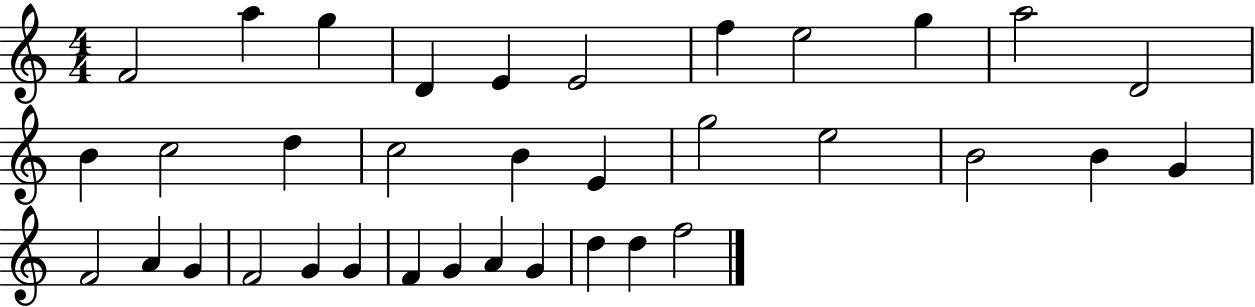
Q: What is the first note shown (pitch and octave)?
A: F4